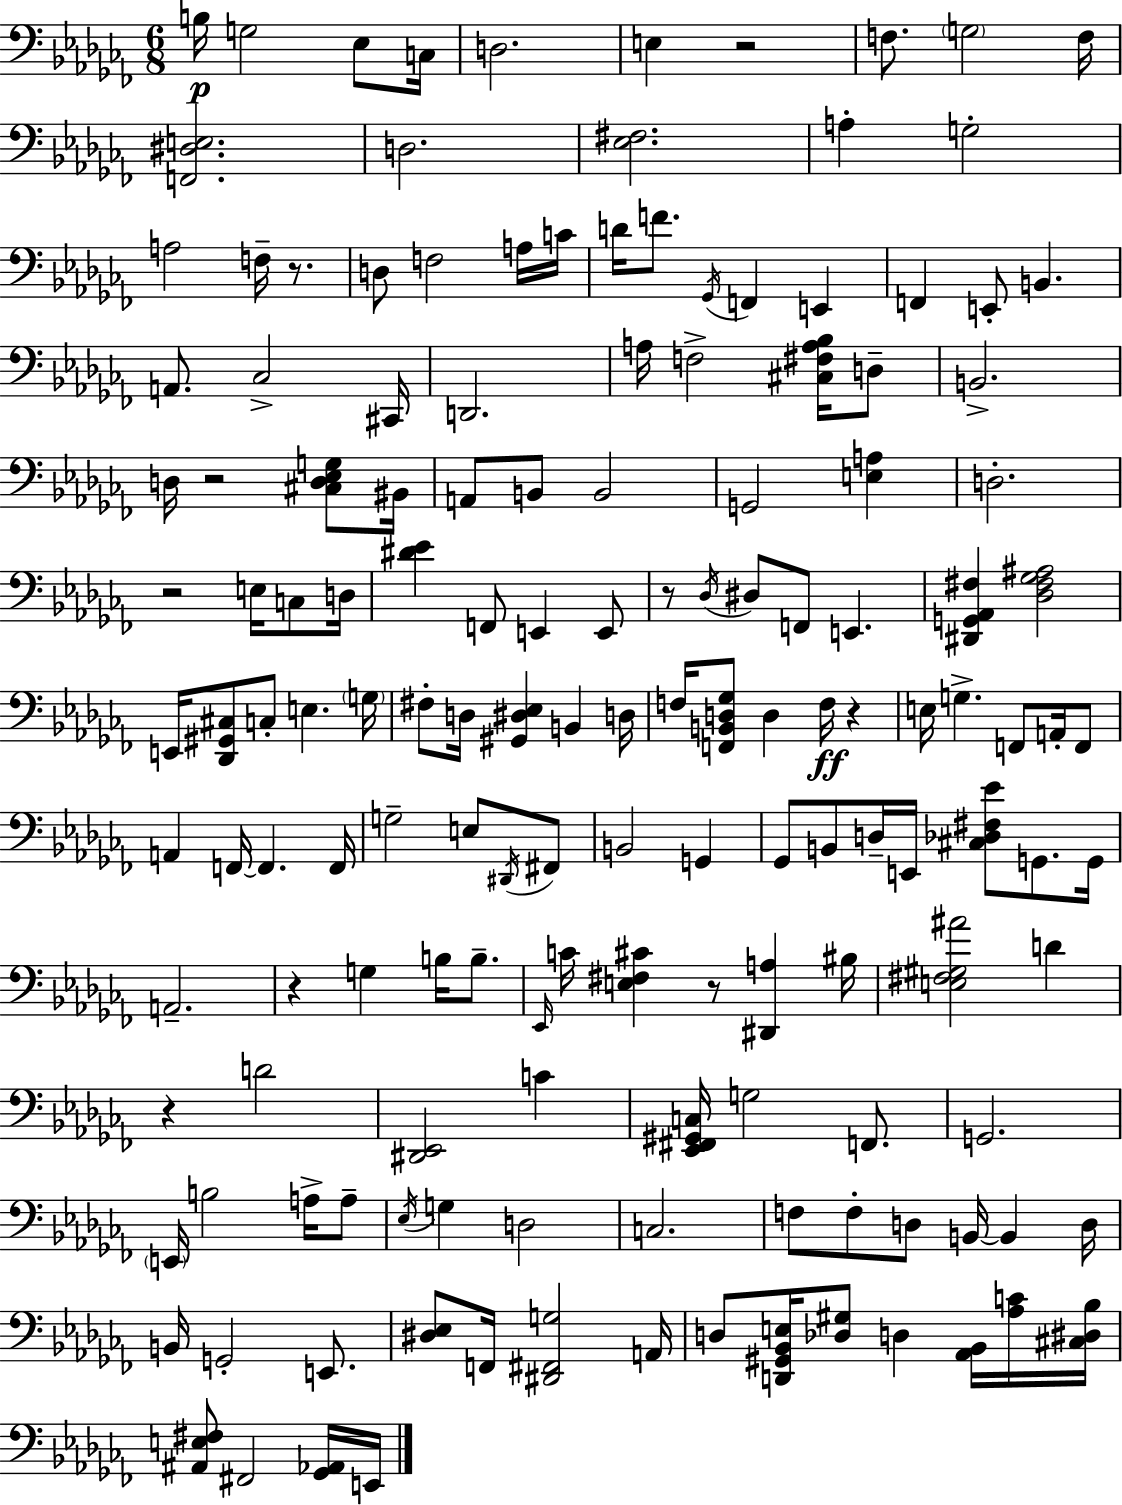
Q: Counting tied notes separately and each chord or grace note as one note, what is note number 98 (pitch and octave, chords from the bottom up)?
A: B3